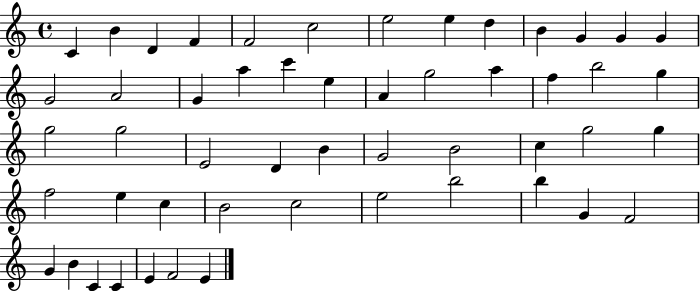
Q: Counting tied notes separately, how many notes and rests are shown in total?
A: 52